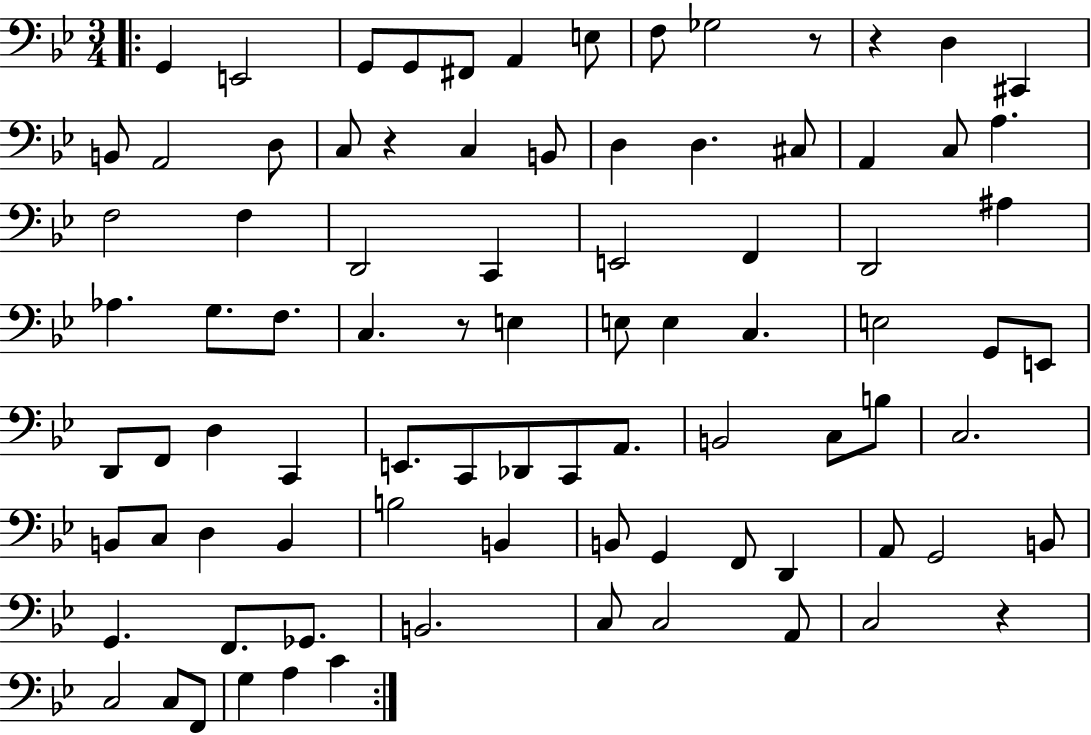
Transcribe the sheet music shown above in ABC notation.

X:1
T:
M:3/4
L:1/8
K:Bb clef=bass
|: G,,2 =E,,4 | G,, G,, ^F,, A,,2 =E, | F, _G,4 z | z2 D,2 ^C,,2 |
=B,, A,,4 D, | C, z2 C,2 =B,, | D,2 D,3 ^C, | A,,2 C, A,3 |
F,4 F,2 | D,,4 C,,2 | =E,,4 F,,2 | D,,4 ^A,2 |
_A,3 G,3/2 F,3/2 | C,3 z =E,2 | =E, =E,2 C,3 | =E,4 G,, =E,, |
D,, F,, D,2 C,,2 | =E,,3/2 C,, _D,, C,, A,,3/2 | =B,,4 C, =B, | C,6 |
=B,, C, D,2 =B,,2 | =B,4 =B,,2 | =B,, G,,2 F,, D,,2 | A,, G,,4 =B,, |
G,,3 F,,3/2 _G,,3/2 | =B,,6 | C, C,4 A,, | C,4 z2 |
C,4 C, F,, | G,2 A,2 C2 :|